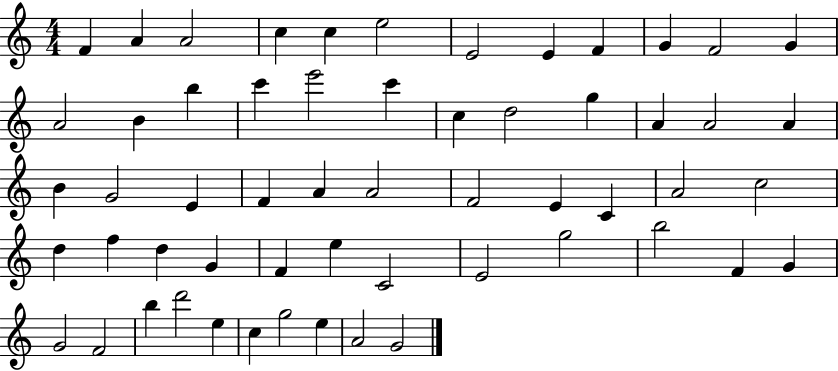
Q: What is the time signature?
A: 4/4